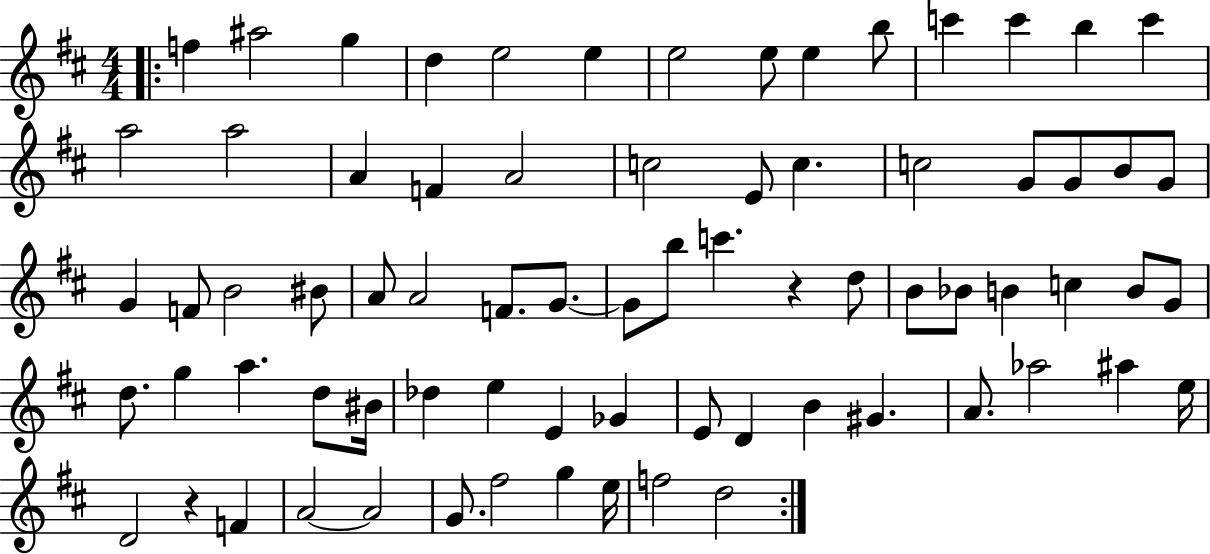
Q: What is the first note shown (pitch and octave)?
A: F5